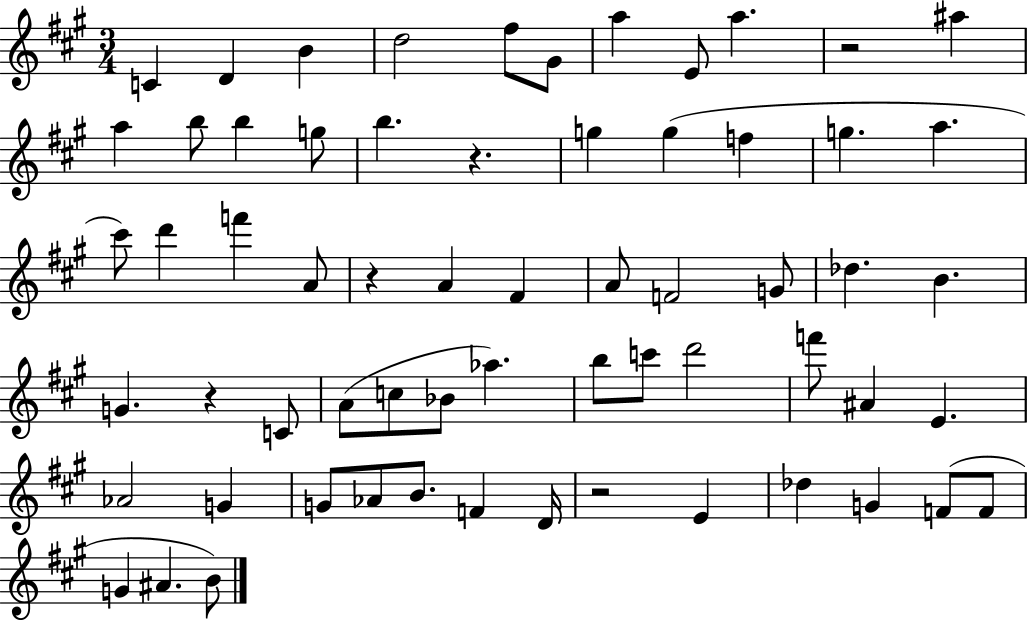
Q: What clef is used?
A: treble